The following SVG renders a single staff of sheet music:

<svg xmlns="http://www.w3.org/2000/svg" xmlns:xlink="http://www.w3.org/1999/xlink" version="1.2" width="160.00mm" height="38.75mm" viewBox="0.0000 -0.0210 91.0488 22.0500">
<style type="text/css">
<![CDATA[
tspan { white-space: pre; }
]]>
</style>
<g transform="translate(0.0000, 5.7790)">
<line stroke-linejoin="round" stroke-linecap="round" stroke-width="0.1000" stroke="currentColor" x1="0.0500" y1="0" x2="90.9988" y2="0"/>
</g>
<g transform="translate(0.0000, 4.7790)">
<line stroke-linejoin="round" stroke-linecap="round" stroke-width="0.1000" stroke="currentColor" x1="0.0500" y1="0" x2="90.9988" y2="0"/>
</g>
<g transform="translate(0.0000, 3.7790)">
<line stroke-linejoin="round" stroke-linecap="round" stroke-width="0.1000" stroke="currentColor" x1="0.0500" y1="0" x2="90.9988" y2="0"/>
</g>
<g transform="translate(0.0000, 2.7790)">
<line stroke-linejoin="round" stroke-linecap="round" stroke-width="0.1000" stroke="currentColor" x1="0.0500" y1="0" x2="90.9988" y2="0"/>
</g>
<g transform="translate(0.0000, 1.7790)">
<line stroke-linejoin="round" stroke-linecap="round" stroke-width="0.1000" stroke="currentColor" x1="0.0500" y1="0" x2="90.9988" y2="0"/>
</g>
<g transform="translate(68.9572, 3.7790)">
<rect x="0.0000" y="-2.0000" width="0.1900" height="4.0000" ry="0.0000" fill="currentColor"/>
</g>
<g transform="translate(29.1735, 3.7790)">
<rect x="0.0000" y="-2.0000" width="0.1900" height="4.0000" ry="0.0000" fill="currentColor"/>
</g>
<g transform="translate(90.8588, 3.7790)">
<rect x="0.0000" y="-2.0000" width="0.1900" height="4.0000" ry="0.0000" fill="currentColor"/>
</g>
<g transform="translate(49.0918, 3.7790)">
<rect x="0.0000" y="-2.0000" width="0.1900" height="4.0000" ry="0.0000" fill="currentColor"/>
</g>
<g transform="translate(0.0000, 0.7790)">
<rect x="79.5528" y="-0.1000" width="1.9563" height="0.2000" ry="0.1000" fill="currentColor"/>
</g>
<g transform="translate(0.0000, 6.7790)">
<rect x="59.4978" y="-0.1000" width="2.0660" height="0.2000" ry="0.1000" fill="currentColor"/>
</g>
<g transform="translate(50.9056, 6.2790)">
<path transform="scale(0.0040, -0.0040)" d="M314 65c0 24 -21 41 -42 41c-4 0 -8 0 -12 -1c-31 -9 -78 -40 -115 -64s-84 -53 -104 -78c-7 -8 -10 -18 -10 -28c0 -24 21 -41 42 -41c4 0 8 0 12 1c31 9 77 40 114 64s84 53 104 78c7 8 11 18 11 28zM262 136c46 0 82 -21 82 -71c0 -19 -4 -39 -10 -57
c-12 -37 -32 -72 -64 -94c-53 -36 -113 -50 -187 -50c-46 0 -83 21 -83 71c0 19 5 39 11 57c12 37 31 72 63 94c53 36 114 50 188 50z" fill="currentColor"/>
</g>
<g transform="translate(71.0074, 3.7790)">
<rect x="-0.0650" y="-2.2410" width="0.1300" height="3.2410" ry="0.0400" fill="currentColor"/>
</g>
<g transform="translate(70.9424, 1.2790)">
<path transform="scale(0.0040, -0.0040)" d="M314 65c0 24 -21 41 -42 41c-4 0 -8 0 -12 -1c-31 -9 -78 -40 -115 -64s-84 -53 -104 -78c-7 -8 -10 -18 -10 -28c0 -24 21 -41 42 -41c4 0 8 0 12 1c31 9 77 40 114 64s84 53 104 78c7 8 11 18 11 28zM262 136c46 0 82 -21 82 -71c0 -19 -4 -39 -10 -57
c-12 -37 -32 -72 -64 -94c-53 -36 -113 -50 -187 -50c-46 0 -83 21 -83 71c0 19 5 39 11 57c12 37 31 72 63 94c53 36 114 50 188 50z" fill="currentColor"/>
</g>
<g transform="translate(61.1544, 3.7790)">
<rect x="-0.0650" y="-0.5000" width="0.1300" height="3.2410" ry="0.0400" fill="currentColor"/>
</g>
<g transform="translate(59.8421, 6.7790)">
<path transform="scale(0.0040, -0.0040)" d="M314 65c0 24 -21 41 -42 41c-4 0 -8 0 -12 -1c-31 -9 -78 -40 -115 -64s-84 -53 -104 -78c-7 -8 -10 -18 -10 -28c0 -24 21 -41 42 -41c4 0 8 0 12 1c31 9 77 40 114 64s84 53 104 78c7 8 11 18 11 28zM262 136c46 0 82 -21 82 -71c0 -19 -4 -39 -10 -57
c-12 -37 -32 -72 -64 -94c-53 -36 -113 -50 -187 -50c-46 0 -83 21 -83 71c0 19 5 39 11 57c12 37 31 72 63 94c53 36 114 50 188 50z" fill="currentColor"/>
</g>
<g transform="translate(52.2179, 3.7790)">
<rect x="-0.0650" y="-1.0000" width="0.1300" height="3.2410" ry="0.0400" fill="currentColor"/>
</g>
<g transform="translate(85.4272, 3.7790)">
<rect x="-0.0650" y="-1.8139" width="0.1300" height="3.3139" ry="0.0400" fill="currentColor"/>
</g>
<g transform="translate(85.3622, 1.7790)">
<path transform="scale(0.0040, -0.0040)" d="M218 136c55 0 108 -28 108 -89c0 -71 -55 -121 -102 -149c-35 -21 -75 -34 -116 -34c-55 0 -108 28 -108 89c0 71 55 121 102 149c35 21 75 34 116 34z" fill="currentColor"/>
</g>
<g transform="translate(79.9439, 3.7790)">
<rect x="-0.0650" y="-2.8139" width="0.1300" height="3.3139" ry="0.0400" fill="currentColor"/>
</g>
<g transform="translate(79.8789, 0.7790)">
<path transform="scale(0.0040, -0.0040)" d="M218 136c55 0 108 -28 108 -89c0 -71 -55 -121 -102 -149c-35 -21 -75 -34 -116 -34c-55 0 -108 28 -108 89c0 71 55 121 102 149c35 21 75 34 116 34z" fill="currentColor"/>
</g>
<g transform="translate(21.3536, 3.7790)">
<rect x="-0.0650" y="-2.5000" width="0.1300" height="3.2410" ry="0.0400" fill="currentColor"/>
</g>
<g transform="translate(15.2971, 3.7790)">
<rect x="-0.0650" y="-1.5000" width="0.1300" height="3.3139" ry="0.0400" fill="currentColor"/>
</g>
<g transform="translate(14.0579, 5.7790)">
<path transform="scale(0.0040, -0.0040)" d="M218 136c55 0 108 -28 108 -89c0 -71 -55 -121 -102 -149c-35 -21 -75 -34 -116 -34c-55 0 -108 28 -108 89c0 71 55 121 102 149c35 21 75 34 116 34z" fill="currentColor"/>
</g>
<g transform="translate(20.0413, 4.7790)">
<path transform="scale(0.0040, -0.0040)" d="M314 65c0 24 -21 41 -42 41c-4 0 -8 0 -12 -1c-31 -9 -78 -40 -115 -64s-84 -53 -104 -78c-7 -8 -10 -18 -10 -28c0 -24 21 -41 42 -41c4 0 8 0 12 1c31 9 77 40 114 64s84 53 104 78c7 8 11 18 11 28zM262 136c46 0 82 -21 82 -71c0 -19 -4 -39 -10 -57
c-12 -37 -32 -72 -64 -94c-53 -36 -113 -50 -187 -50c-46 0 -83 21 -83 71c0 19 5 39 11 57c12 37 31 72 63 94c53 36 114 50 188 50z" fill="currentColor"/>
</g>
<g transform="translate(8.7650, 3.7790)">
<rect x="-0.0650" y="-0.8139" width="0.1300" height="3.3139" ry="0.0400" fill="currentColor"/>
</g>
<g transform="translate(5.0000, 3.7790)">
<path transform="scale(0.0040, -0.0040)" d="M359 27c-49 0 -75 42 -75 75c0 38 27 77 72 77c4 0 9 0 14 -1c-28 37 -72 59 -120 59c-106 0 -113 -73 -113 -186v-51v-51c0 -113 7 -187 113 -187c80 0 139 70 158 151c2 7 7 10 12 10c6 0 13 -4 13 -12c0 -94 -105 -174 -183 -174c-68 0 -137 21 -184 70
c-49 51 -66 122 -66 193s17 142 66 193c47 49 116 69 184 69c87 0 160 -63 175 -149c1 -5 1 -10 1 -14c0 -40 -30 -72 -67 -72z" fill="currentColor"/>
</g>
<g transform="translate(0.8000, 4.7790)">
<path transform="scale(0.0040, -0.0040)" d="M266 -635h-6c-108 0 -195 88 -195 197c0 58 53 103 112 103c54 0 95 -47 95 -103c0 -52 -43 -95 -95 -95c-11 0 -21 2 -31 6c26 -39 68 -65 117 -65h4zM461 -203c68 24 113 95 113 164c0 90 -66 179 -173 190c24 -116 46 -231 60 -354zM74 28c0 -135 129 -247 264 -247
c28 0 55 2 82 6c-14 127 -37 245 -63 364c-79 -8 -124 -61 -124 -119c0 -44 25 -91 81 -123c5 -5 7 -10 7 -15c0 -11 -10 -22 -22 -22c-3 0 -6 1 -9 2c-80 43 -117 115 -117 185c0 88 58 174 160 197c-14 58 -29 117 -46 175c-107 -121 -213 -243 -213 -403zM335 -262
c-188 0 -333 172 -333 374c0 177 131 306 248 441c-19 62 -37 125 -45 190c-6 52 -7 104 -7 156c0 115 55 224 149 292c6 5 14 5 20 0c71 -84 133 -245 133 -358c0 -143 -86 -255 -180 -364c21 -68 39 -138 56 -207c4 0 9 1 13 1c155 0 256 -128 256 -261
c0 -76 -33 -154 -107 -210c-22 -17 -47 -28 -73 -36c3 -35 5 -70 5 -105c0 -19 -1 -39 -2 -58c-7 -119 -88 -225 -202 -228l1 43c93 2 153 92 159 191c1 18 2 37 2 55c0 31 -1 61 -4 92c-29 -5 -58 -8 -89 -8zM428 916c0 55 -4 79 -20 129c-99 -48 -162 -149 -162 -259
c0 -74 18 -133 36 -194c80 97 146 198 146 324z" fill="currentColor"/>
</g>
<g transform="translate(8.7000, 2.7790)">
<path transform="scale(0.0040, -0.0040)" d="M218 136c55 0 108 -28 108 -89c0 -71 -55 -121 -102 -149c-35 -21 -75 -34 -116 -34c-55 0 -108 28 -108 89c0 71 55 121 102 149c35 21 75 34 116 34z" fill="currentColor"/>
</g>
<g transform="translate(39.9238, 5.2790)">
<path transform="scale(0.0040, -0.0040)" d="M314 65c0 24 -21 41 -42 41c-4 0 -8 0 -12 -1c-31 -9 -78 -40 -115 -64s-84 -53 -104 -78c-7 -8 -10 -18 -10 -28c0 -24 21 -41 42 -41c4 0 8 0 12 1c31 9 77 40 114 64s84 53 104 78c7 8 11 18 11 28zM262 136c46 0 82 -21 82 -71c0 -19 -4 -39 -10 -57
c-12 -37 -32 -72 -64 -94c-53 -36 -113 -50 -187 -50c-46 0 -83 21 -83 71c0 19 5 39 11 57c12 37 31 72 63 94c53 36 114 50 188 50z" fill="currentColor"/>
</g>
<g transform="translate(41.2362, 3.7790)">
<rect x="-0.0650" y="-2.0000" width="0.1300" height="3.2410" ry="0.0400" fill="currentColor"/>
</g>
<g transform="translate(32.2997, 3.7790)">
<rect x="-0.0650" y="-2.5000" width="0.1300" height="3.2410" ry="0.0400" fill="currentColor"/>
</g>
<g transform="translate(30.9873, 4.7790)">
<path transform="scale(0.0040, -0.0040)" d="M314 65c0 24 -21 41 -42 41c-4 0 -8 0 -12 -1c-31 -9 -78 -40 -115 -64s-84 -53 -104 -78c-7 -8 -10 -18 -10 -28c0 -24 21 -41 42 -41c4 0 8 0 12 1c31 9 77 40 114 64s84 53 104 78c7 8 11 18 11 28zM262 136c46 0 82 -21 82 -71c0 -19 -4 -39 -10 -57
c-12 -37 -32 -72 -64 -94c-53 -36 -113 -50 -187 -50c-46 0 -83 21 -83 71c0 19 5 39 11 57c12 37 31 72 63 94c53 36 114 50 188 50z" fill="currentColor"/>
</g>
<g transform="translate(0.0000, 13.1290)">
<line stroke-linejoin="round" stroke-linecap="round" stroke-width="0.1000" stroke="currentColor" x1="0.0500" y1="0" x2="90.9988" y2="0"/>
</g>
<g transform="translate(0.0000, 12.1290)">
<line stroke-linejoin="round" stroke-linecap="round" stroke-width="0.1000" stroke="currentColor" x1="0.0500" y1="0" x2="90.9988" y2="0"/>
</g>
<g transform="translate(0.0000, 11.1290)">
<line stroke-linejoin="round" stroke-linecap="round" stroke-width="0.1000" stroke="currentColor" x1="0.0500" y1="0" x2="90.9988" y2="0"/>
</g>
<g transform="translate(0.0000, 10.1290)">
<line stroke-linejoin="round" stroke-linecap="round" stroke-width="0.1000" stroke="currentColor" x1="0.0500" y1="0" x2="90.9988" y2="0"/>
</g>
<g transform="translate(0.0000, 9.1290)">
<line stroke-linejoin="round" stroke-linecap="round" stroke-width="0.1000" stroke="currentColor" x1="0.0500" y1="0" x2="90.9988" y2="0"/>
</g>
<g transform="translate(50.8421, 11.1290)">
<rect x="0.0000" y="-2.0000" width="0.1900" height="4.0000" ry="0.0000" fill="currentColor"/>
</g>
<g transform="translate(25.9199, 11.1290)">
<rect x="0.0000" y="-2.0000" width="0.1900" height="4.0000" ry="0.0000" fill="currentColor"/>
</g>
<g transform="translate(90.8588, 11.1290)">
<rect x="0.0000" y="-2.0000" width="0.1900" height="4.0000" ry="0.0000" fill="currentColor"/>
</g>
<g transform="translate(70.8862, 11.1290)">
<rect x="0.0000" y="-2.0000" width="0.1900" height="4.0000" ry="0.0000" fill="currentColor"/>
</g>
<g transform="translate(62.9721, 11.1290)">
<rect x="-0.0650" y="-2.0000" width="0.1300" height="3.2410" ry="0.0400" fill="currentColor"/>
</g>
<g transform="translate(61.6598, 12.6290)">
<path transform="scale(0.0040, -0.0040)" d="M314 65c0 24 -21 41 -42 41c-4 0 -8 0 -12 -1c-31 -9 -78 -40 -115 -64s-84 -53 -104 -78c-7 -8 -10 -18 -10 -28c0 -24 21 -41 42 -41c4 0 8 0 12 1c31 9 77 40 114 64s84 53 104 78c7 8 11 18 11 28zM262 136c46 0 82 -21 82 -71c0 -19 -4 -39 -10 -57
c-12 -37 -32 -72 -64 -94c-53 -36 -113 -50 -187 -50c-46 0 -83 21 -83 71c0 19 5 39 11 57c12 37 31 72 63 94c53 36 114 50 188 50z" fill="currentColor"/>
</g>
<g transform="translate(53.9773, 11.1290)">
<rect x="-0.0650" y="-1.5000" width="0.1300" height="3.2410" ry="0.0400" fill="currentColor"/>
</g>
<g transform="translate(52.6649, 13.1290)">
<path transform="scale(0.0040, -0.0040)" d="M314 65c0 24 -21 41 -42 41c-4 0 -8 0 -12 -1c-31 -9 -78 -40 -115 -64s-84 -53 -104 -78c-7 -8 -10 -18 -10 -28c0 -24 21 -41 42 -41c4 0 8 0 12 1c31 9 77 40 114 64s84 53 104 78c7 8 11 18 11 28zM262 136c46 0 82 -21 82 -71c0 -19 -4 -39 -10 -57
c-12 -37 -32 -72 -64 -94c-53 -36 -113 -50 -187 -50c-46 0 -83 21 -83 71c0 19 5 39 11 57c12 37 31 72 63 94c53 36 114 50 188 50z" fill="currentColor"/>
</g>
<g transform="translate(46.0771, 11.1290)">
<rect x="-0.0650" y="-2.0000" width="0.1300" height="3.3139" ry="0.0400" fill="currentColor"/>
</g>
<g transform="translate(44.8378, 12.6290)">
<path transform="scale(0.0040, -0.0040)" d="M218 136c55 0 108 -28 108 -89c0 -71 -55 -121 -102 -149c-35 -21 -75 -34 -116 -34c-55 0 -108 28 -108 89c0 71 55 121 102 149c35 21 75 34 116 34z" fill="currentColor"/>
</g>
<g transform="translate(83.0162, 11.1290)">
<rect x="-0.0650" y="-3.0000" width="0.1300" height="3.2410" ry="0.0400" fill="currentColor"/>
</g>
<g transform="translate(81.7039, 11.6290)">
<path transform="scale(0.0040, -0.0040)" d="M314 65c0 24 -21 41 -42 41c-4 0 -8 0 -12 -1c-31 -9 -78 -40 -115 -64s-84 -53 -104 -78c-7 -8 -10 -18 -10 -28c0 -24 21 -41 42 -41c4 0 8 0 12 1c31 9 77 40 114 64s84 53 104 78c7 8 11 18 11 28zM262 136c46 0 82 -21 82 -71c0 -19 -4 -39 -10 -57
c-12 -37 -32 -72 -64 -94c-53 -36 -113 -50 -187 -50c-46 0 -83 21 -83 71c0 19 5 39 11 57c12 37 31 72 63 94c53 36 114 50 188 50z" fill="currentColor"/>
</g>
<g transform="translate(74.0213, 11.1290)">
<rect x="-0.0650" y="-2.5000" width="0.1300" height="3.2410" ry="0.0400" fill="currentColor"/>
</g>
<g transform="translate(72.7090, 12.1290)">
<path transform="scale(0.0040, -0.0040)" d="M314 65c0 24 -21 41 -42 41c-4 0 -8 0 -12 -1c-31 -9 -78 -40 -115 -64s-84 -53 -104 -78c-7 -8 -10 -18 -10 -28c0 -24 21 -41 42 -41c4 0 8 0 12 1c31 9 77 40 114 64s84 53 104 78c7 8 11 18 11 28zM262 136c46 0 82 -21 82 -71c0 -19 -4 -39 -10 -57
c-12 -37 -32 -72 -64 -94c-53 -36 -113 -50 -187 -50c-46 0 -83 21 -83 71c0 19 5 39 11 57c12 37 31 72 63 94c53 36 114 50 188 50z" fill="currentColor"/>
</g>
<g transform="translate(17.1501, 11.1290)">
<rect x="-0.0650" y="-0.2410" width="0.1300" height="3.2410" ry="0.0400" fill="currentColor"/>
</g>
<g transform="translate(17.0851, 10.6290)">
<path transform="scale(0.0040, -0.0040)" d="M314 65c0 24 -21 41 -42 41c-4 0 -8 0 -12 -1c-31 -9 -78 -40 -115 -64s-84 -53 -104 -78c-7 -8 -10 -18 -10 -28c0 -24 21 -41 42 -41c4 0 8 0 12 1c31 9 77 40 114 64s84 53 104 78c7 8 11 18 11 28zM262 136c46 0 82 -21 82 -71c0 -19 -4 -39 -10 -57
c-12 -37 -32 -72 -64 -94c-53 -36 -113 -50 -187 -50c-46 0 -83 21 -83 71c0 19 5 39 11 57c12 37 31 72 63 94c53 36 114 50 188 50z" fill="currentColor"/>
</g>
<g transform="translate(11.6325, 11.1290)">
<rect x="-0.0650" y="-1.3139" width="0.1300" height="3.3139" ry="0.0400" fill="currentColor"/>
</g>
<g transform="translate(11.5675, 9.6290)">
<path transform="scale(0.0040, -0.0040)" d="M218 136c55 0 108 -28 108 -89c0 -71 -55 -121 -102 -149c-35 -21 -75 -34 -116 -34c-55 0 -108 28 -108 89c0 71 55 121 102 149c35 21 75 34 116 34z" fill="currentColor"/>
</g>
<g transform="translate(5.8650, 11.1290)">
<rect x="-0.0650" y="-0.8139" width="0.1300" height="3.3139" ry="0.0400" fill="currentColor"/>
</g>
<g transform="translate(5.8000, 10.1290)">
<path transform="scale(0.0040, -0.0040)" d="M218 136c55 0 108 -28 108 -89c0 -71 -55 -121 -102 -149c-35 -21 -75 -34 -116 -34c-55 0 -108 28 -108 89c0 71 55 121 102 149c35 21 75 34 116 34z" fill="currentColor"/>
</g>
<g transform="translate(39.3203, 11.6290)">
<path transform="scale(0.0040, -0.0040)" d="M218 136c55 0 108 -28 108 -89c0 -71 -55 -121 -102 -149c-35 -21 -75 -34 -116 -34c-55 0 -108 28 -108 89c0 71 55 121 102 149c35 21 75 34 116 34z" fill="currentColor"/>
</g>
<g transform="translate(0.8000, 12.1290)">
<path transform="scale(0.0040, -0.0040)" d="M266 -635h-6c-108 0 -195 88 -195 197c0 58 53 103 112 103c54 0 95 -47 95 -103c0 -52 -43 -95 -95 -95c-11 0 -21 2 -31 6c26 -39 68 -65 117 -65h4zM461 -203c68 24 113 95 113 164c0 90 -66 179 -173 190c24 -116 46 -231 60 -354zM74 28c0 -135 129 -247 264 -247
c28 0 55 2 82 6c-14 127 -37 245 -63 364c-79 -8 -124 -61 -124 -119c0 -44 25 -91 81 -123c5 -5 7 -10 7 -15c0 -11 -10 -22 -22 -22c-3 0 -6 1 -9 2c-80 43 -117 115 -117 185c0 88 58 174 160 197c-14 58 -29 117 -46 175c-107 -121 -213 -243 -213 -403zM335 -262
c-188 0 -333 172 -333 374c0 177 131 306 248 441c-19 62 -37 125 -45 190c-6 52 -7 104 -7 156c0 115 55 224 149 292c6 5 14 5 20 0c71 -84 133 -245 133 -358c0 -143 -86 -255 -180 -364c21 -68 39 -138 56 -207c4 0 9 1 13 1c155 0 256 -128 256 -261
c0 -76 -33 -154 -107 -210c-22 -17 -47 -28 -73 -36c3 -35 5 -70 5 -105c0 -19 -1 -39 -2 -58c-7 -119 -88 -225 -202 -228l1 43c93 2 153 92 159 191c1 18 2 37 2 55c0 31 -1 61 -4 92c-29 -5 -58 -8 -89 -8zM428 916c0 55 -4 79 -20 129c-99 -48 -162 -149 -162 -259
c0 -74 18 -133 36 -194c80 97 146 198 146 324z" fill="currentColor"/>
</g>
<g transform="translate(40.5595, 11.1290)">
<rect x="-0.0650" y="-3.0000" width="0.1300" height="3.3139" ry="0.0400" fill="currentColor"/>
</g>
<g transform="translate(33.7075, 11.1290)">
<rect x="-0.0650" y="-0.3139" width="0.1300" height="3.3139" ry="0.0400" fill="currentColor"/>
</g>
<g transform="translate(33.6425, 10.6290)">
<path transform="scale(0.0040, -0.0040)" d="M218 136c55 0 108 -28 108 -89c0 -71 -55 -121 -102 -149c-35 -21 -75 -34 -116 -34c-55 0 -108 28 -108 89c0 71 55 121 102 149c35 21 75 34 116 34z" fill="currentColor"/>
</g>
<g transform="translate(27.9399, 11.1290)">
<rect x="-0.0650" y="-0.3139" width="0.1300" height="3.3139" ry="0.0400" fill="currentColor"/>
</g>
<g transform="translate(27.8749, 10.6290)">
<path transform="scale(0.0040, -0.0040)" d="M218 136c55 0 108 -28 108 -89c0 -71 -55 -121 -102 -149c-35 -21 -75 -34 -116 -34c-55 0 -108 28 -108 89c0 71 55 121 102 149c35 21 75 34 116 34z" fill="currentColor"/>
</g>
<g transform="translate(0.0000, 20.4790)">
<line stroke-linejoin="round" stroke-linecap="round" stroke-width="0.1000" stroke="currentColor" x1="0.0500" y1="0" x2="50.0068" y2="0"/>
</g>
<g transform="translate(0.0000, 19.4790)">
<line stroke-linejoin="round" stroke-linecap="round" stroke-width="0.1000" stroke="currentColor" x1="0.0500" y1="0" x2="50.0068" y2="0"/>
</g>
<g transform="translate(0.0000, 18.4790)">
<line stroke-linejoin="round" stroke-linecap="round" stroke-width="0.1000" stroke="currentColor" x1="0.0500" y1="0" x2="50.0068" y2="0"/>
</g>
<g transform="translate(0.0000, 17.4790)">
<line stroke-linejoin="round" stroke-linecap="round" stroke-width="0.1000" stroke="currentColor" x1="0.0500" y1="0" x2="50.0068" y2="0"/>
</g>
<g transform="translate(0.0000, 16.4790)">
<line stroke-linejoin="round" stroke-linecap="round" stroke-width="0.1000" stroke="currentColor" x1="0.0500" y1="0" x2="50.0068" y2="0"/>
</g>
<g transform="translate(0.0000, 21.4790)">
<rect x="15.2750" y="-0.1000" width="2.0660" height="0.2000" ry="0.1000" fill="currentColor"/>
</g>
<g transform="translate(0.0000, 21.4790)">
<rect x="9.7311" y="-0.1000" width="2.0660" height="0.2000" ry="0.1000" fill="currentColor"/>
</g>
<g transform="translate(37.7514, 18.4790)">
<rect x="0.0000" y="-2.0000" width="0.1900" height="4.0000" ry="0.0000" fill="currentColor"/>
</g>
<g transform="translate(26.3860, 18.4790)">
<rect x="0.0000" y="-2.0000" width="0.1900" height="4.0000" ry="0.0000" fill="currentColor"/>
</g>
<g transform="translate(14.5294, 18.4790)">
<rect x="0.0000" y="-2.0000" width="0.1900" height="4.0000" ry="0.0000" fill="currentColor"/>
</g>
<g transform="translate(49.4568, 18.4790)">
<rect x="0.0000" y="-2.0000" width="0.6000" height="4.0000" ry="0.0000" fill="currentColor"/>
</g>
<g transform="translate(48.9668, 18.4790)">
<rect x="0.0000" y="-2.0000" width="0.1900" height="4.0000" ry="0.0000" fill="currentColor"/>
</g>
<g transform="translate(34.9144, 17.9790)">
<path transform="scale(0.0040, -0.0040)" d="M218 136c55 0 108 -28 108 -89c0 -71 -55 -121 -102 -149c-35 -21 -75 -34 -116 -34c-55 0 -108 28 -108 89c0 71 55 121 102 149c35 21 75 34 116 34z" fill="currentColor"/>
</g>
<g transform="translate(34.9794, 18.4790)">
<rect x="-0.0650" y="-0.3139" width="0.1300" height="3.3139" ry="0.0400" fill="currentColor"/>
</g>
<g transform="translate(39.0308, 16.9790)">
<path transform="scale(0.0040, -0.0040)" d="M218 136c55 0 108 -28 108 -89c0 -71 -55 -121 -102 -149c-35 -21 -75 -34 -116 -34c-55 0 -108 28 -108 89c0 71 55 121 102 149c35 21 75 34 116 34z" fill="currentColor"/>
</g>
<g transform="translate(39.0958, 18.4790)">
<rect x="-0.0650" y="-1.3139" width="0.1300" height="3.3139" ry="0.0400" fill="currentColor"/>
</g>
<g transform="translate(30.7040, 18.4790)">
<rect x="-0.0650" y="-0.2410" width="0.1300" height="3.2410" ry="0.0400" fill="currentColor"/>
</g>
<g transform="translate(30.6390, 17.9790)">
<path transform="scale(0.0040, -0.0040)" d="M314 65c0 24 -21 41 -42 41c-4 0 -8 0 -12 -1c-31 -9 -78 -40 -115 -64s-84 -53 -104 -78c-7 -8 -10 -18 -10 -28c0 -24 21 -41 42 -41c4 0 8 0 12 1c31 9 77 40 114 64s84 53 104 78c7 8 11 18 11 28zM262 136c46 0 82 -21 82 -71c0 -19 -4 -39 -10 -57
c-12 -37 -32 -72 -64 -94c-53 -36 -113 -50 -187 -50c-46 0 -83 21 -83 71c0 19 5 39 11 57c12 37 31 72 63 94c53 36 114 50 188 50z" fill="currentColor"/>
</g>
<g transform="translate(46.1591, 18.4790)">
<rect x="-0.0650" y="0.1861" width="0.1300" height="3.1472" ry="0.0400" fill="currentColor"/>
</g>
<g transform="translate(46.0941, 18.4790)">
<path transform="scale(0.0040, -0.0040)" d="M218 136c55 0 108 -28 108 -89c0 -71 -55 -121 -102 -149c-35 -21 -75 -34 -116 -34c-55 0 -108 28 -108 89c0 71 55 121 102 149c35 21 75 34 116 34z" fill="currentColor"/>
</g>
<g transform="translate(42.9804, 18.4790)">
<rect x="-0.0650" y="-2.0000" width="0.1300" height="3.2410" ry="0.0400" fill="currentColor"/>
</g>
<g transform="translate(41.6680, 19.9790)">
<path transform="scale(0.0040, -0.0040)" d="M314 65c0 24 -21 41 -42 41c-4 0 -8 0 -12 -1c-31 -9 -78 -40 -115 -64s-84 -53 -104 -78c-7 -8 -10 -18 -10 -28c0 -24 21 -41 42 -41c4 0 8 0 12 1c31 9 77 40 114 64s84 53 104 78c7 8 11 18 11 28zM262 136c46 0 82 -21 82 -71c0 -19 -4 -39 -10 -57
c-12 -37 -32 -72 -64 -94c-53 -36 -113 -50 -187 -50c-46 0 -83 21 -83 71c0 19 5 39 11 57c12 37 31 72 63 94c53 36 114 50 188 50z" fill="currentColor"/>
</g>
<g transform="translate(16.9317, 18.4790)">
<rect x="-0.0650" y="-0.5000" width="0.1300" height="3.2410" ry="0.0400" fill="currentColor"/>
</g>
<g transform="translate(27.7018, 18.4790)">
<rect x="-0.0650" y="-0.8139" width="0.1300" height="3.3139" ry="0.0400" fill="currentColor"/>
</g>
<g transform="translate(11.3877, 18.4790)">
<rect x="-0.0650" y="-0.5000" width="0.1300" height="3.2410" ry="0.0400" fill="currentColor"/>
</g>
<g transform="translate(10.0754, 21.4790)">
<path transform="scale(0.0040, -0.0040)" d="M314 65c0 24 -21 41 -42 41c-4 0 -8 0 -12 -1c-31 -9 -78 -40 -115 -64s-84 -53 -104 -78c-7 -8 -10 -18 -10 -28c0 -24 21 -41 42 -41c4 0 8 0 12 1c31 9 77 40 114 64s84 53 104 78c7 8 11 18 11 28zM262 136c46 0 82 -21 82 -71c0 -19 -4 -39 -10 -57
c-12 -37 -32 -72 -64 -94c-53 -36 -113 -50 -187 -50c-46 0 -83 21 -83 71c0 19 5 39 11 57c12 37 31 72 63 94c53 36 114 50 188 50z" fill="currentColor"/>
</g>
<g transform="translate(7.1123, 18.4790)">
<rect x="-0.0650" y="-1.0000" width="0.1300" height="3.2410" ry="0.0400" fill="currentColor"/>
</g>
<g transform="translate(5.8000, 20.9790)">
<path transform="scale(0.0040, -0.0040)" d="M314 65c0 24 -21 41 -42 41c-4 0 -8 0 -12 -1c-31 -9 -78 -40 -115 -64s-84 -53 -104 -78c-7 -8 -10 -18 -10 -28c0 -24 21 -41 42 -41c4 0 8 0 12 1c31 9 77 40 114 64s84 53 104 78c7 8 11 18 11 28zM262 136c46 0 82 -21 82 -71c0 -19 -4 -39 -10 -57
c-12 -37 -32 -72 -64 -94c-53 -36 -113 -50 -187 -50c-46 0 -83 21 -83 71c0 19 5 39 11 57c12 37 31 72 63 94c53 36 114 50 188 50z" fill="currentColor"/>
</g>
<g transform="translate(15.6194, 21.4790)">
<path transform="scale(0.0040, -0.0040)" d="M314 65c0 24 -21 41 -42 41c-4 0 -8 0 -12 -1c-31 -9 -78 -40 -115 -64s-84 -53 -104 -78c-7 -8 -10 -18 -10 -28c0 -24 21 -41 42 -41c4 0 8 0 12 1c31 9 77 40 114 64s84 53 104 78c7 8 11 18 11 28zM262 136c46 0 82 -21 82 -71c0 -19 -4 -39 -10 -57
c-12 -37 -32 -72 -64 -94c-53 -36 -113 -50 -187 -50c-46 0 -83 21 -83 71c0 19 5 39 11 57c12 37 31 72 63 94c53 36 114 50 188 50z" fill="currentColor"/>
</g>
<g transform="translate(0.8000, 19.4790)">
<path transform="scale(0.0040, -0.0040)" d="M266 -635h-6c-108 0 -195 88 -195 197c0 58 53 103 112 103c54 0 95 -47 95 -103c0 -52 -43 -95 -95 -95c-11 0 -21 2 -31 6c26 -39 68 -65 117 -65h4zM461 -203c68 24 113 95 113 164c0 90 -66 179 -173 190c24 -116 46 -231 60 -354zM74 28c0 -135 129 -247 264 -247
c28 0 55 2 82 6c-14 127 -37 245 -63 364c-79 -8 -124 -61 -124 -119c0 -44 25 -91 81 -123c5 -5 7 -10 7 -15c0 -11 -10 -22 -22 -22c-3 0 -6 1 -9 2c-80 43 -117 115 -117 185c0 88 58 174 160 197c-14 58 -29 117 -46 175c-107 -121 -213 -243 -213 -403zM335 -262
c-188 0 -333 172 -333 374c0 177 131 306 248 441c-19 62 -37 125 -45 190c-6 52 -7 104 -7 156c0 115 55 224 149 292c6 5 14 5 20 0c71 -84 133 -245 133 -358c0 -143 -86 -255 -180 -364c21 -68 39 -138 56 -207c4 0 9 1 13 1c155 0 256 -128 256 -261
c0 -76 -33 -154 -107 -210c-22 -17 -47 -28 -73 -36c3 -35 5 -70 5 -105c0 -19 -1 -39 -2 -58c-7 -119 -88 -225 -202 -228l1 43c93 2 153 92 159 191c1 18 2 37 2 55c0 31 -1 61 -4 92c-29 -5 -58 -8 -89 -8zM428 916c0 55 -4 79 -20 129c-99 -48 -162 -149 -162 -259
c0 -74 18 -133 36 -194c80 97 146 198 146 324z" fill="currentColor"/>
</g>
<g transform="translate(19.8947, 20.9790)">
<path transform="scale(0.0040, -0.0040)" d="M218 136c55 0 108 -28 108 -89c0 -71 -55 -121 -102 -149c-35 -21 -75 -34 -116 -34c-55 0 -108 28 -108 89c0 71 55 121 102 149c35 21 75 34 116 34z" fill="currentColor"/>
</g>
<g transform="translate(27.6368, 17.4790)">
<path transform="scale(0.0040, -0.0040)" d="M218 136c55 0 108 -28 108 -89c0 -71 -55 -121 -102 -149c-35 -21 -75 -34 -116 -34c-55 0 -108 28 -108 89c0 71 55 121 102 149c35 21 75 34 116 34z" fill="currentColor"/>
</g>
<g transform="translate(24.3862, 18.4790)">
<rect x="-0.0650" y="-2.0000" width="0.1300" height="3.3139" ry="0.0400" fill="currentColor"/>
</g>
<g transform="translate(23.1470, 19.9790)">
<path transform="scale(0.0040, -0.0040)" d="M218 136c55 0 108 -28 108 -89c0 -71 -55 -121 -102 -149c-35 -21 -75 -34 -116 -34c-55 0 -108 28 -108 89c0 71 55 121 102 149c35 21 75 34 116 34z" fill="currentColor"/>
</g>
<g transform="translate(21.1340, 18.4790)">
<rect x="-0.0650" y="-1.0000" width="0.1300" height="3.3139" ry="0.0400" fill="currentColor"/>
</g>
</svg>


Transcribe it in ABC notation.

X:1
T:
M:C
L:1/8
K:C
d2 E2 G4 | G4 F4 | D4 C4 | g4 a2 f2 |
d2 e2 c4 | c2 c2 A2 F2 | E4 F4 | G4 A4 |
D4 C4 | C4 D2 F2 | d2 c4 c2 | e2 F4 B2 |]